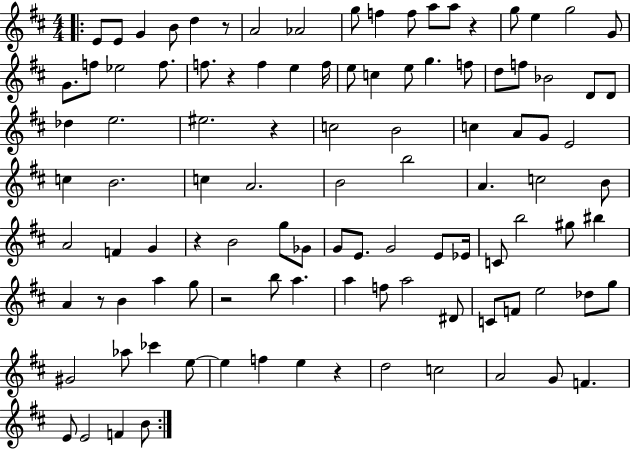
{
  \clef treble
  \numericTimeSignature
  \time 4/4
  \key d \major
  \repeat volta 2 { \bar ".|:" e'8 e'8 g'4 b'8 d''4 r8 | a'2 aes'2 | g''8 f''4 f''8 a''8 a''8 r4 | g''8 e''4 g''2 g'8 | \break g'8. f''8 ees''2 f''8. | f''8. r4 f''4 e''4 f''16 | e''8 c''4 e''8 g''4. f''8 | d''8 f''8 bes'2 d'8 d'8 | \break des''4 e''2. | eis''2. r4 | c''2 b'2 | c''4 a'8 g'8 e'2 | \break c''4 b'2. | c''4 a'2. | b'2 b''2 | a'4. c''2 b'8 | \break a'2 f'4 g'4 | r4 b'2 g''8 ges'8 | g'8 e'8. g'2 e'8 ees'16 | c'8 b''2 gis''8 bis''4 | \break a'4 r8 b'4 a''4 g''8 | r2 b''8 a''4. | a''4 f''8 a''2 dis'8 | c'8 f'8 e''2 des''8 g''8 | \break gis'2 aes''8 ces'''4 e''8~ | e''4 f''4 e''4 r4 | d''2 c''2 | a'2 g'8 f'4. | \break e'8 e'2 f'4 b'8 | }
}